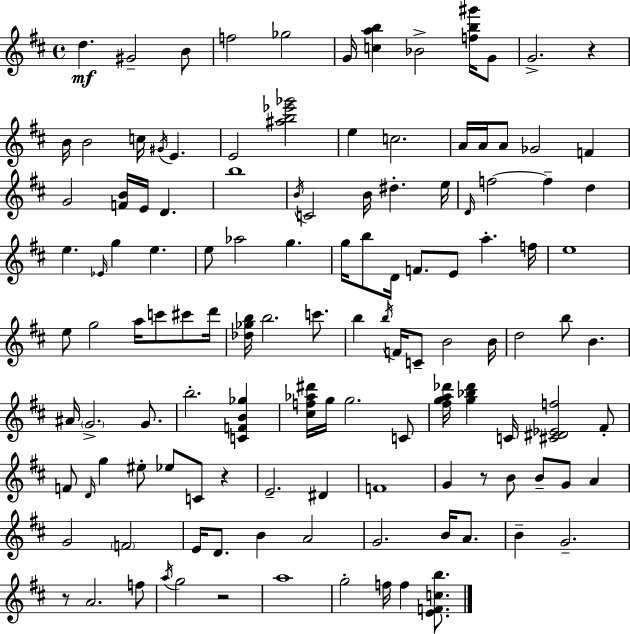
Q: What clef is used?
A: treble